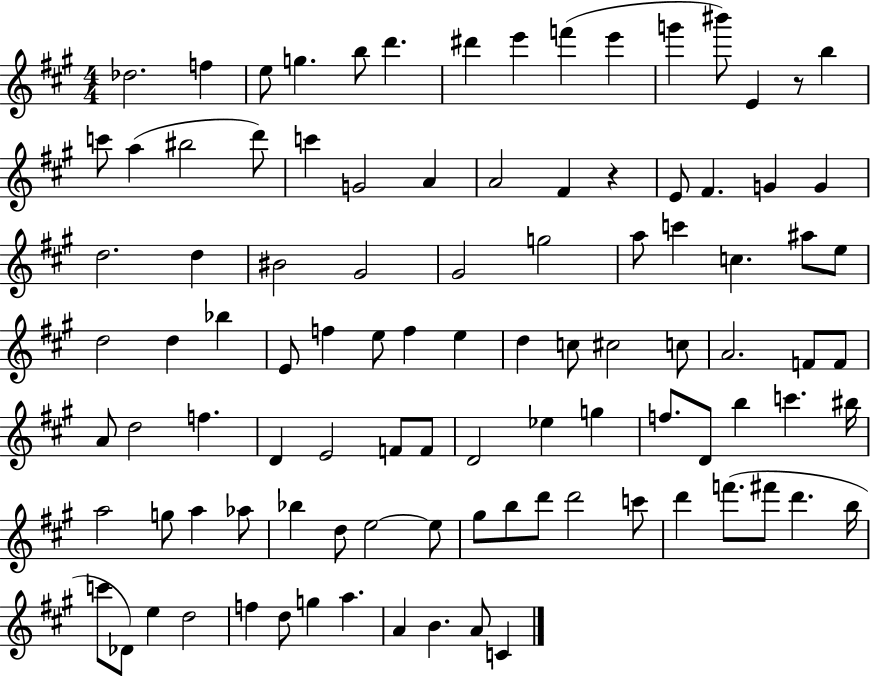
{
  \clef treble
  \numericTimeSignature
  \time 4/4
  \key a \major
  des''2. f''4 | e''8 g''4. b''8 d'''4. | dis'''4 e'''4 f'''4( e'''4 | g'''4 bis'''8) e'4 r8 b''4 | \break c'''8 a''4( bis''2 d'''8) | c'''4 g'2 a'4 | a'2 fis'4 r4 | e'8 fis'4. g'4 g'4 | \break d''2. d''4 | bis'2 gis'2 | gis'2 g''2 | a''8 c'''4 c''4. ais''8 e''8 | \break d''2 d''4 bes''4 | e'8 f''4 e''8 f''4 e''4 | d''4 c''8 cis''2 c''8 | a'2. f'8 f'8 | \break a'8 d''2 f''4. | d'4 e'2 f'8 f'8 | d'2 ees''4 g''4 | f''8. d'8 b''4 c'''4. bis''16 | \break a''2 g''8 a''4 aes''8 | bes''4 d''8 e''2~ e''8 | gis''8 b''8 d'''8 d'''2 c'''8 | d'''4 f'''8.( fis'''8 d'''4. b''16 | \break c'''8 des'8) e''4 d''2 | f''4 d''8 g''4 a''4. | a'4 b'4. a'8 c'4 | \bar "|."
}